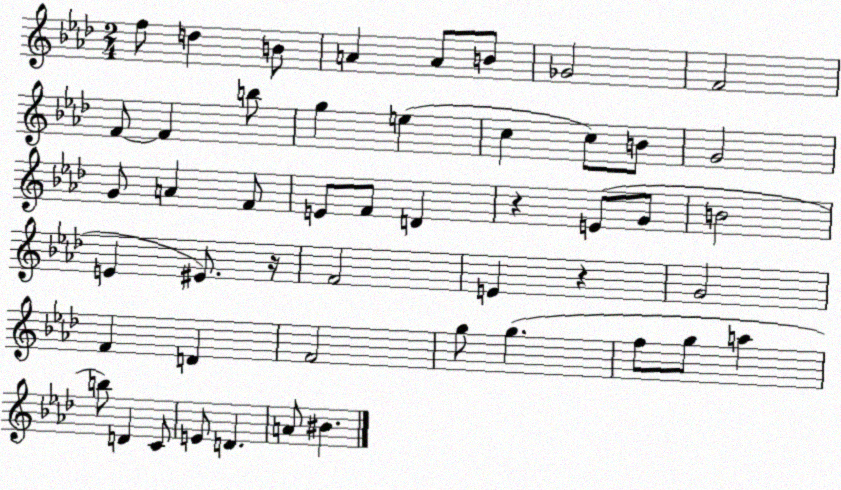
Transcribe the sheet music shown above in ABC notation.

X:1
T:
M:2/4
L:1/8
K:Ab
f =d2 =B | =A2 =A =B | _G4 | F4 |
F- F2 =b | g2 (=e2 | c2 c) =B | G4 |
G =A2 F | =E F =D2 | z2 (=E G | =B4 |
=E2 ^E3/2) z/2 | F4 | =E2 z2 | G4 |
F2 =D2 | F4 | g (g3 | f g =a2 |
=b) =D2 C | =E =D3 | =A ^B3 |]